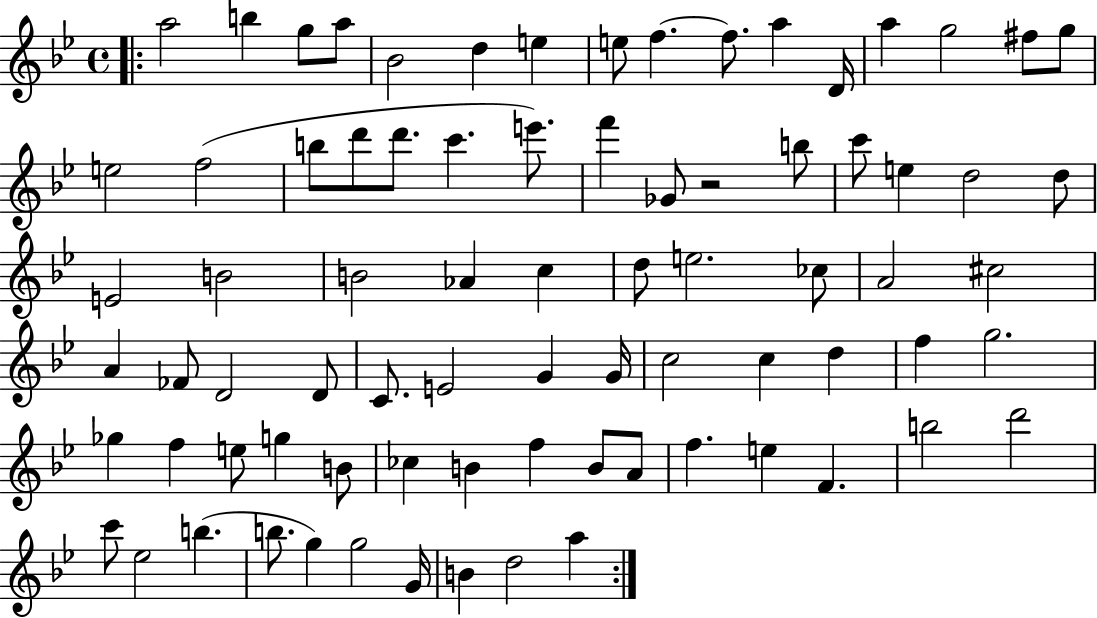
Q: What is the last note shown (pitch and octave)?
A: A5